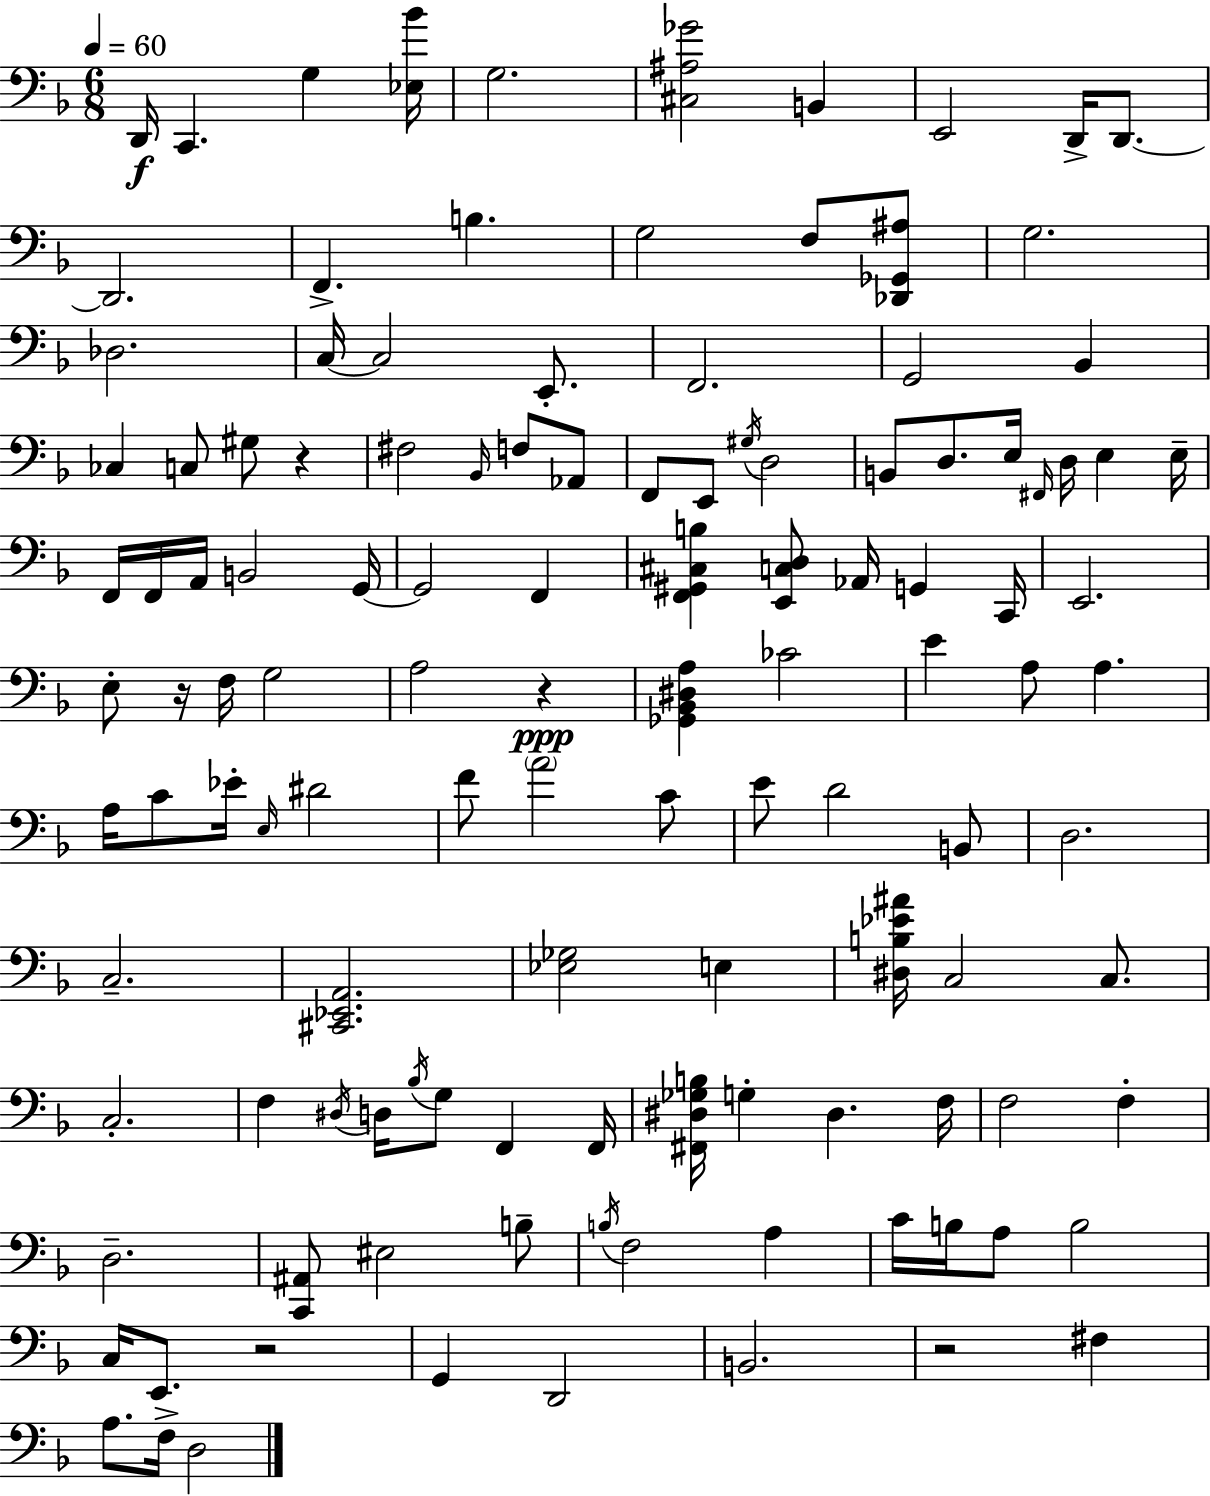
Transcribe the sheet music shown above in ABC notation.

X:1
T:
M:6/8
L:1/8
Q:1/4=60
K:Dm clef=bass
!f!D,,/2 C,,3 G,2 [_E,B]/2 | G,6 | [^C,^A,_G]4 =B,,2 | E,,4 !accent!D,,/2 D,,3/2- |
D,,6 | !accent!F,,3 =B,3 | G,4 F, [_D,,_G,,^A,] | G,6 |
_D,6 | C,/2- C,4 .E,,3/2 | F,,6 | G,,4 B,,2 |
_C,2 =C, ^G, z2 | ^F,4 {B,,/2} =F, _A,, | F,, E,, {/^G,/2} D,4 | =B,, D,3/2 E,/2 {^F,,/2} D,/2 E,2 !tenuto!E,/2 |
F,,/2 F,,/2 A,,/2 =B,,4 G,,/2- | G,,4 F,,2 | [F,,^G,,^C,=B,]2 [E,,=C,D,] _A,,/2 =G,,2 =C,,/2 | E,,6 |
.E, z/2 F,/2 G,4 | A,4 !ppp!z2 | [_G,,B,,^D,A,]2 _C4 | E2 A, A,3 |
A,/2 C ._E/2 {=E,/2} ^D4 | F A4 C | E D4 =B,, | D,6 |
!tenuto!C,6 | [^C,,_E,,A,,]6 | [_E,_G,]4 =E,2 | [^D,=B,_E^A]/2 C,4 C,3/2 |
.C,6 | F,2 {/^D,/2} =D,/2 {/B,/2} G, F,,2 F,,/2 | [^F,,^D,_G,=B,]/2 .=G,2 ^D,3 =F,/2 | F,4 .F,2 |
!tenuto!D,6 | [C,,^A,,] ^E,4 !tenuto!=B, | {/=B,/2} F,4 A,2 | C/2 =B,/2 A, =B,4 |
C,/2 E,,3/2 z4 | G,,2 D,,4 | =B,,6 | z4 ^F,2 |
A,3/2 !accent!F,/2 D,4 |]